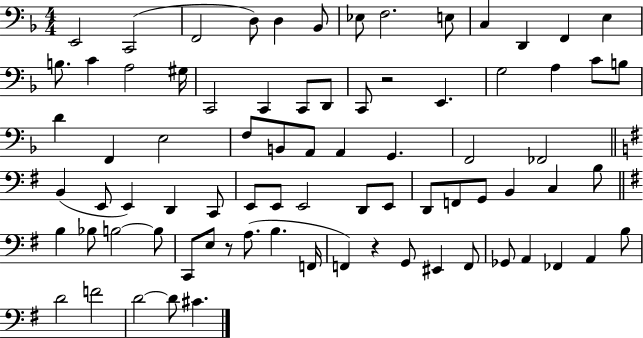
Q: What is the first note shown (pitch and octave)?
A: E2